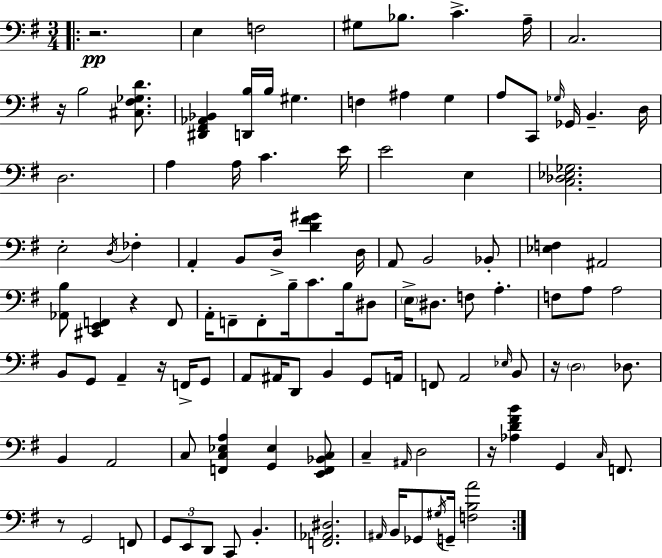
{
  \clef bass
  \numericTimeSignature
  \time 3/4
  \key g \major
  \repeat volta 2 { \bar ".|:" r2.\pp | e4 f2 | gis8 bes8. c'4.-> a16-- | c2. | \break r16 b2 <cis fis ges d'>8. | <dis, fis, aes, bes,>4 <d, b>16 b16 gis4. | f4 ais4 g4 | a8 c,8 \grace { ges16 } ges,16 b,4.-- d16 | \break d2. | a4 a16 c'4. e'16 | e'2 e4 | <c des ees ges>2. | \break e2-. \acciaccatura { d16 } fes4-. | a,4-. b,8 d16-> <d' fis' gis'>4 d16 | a,8 b,2 bes,8-. | <ees f>4 ais,2 | \break <aes, b>8 <cis, e, f,>4 r4 f,8 | a,16-. f,8-- f,8-. b16-- c'8. b16 dis8 | \parenthesize e16-> dis8. f8 a4.-. | f8 a8 a2 | \break b,8 g,8 a,4-- r16 f,16-> g,8 | a,8 ais,16 d,8 b,4 g,8 a,16 | f,8 a,2 \grace { ees16 } b,8 | r16 \parenthesize d2 des8. | \break b,4 a,2 | c8 <f, c ees a>4 <g, ees>4 <e, f, bes, c>8 | c4-- \grace { ais,16 } d2 | r16 <aes d' fis' b'>4 g,4 \grace { c16 } f,8. | \break r8 g,2 f,8 | \tuplet 3/2 { g,8 e,8 d,8 } c,8 b,4.-. | <f, aes, dis>2. | \grace { ais,16 } b,16 ges,8 \acciaccatura { gis16 } g,16-- <f b a'>2 | \break }
}